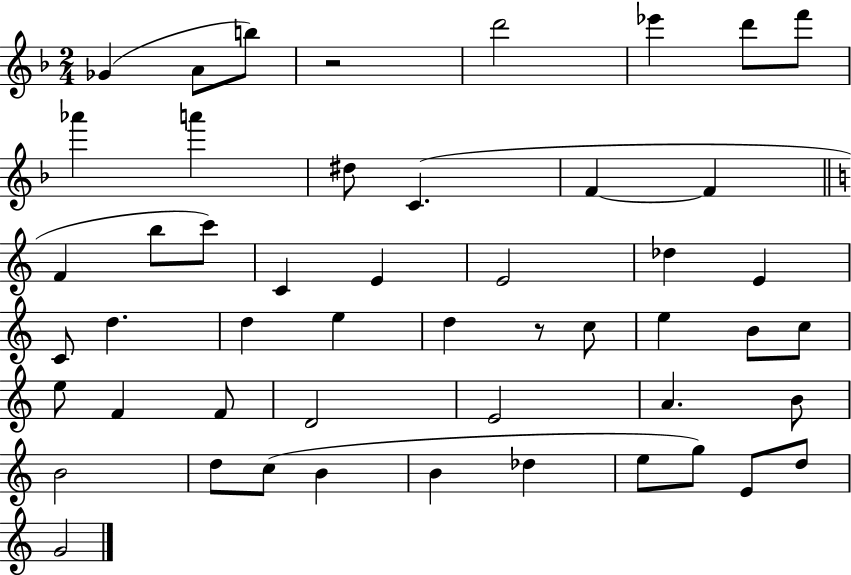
X:1
T:
M:2/4
L:1/8
K:F
(_G2 A =b) | z4 | d'4 | _e'2 d' f' |
_a'2 =a'2 | ^d (C3 | F2- F2 ||
K:Am
F2 b c') | C2 E2 | E4 | _d2 E2 |
C d3 | d2 e2 | d2 z c | e2 B c |
e F2 F | D4 | E4 | A3 B |
B4 | d (c B2 | B2 _d2 | e g) E d |
G4 |]